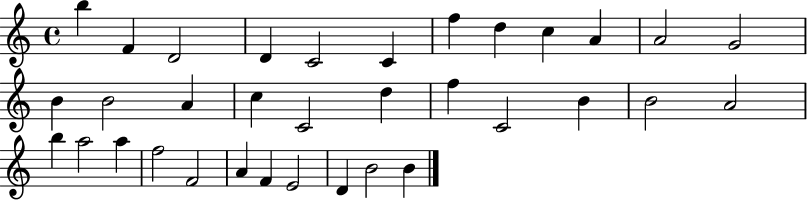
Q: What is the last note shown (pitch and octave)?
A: B4